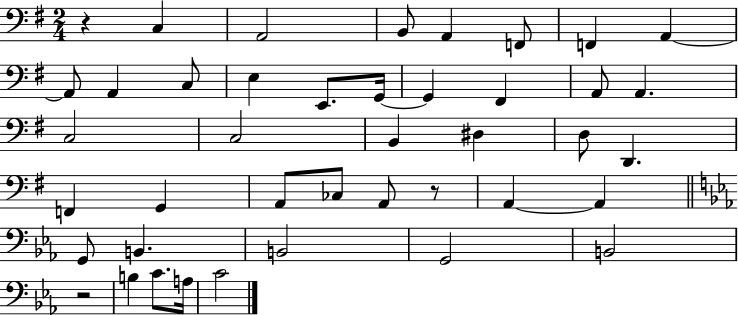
R/q C3/q A2/h B2/e A2/q F2/e F2/q A2/q A2/e A2/q C3/e E3/q E2/e. G2/s G2/q F#2/q A2/e A2/q. C3/h C3/h B2/q D#3/q D3/e D2/q. F2/q G2/q A2/e Cb3/e A2/e R/e A2/q A2/q G2/e B2/q. B2/h G2/h B2/h R/h B3/q C4/e. A3/s C4/h